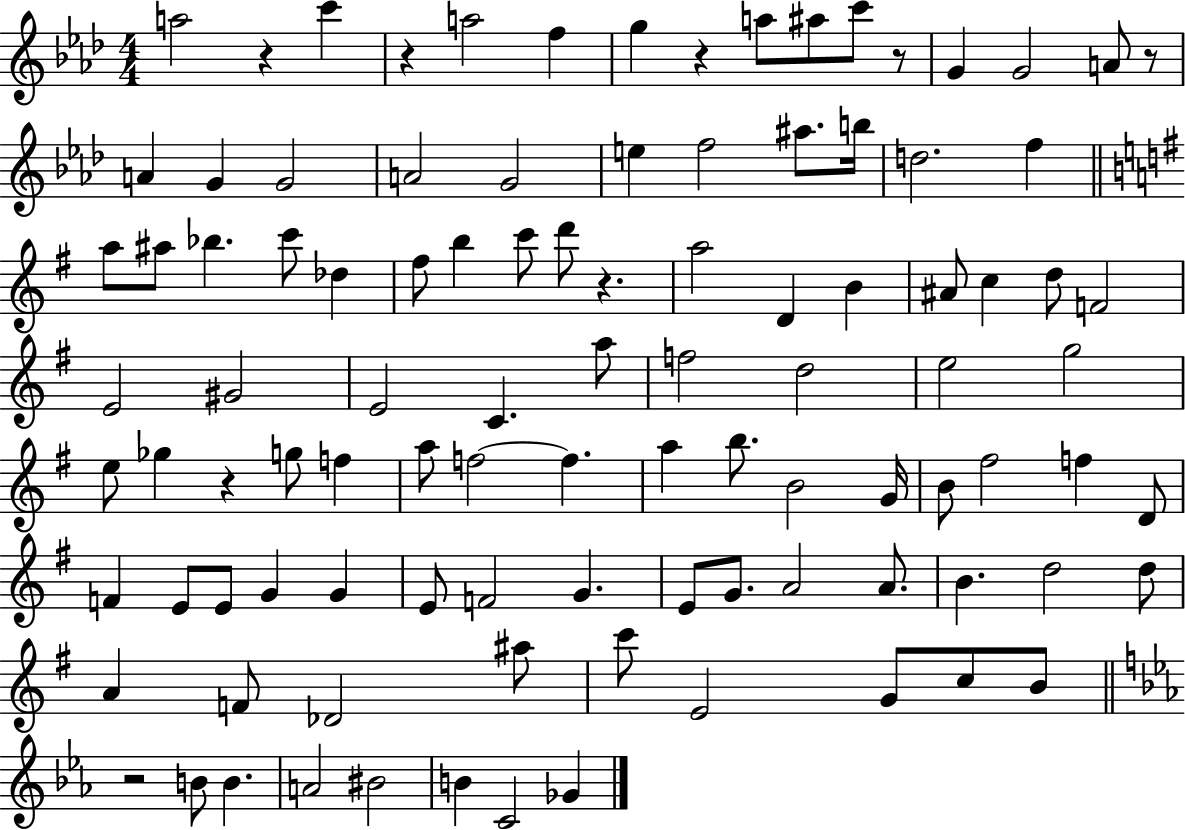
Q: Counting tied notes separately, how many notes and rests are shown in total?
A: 101